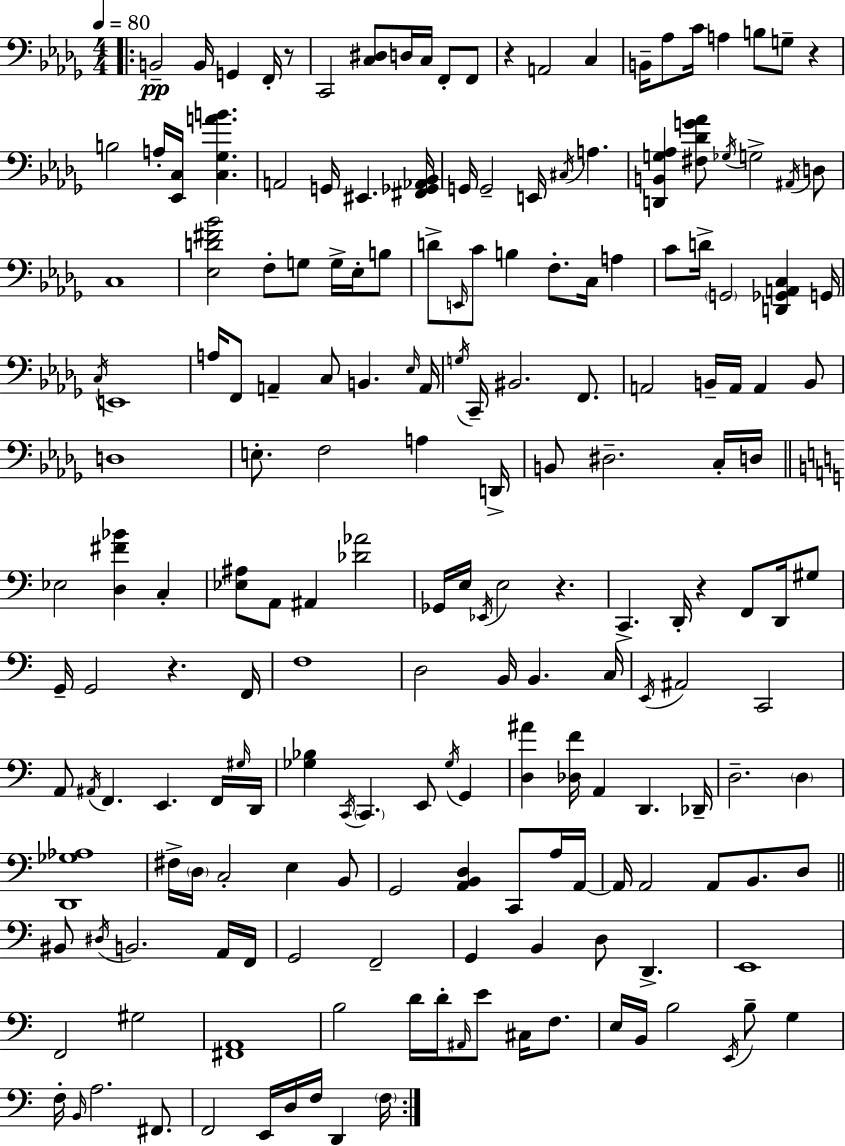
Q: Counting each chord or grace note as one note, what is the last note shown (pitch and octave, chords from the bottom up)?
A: F3